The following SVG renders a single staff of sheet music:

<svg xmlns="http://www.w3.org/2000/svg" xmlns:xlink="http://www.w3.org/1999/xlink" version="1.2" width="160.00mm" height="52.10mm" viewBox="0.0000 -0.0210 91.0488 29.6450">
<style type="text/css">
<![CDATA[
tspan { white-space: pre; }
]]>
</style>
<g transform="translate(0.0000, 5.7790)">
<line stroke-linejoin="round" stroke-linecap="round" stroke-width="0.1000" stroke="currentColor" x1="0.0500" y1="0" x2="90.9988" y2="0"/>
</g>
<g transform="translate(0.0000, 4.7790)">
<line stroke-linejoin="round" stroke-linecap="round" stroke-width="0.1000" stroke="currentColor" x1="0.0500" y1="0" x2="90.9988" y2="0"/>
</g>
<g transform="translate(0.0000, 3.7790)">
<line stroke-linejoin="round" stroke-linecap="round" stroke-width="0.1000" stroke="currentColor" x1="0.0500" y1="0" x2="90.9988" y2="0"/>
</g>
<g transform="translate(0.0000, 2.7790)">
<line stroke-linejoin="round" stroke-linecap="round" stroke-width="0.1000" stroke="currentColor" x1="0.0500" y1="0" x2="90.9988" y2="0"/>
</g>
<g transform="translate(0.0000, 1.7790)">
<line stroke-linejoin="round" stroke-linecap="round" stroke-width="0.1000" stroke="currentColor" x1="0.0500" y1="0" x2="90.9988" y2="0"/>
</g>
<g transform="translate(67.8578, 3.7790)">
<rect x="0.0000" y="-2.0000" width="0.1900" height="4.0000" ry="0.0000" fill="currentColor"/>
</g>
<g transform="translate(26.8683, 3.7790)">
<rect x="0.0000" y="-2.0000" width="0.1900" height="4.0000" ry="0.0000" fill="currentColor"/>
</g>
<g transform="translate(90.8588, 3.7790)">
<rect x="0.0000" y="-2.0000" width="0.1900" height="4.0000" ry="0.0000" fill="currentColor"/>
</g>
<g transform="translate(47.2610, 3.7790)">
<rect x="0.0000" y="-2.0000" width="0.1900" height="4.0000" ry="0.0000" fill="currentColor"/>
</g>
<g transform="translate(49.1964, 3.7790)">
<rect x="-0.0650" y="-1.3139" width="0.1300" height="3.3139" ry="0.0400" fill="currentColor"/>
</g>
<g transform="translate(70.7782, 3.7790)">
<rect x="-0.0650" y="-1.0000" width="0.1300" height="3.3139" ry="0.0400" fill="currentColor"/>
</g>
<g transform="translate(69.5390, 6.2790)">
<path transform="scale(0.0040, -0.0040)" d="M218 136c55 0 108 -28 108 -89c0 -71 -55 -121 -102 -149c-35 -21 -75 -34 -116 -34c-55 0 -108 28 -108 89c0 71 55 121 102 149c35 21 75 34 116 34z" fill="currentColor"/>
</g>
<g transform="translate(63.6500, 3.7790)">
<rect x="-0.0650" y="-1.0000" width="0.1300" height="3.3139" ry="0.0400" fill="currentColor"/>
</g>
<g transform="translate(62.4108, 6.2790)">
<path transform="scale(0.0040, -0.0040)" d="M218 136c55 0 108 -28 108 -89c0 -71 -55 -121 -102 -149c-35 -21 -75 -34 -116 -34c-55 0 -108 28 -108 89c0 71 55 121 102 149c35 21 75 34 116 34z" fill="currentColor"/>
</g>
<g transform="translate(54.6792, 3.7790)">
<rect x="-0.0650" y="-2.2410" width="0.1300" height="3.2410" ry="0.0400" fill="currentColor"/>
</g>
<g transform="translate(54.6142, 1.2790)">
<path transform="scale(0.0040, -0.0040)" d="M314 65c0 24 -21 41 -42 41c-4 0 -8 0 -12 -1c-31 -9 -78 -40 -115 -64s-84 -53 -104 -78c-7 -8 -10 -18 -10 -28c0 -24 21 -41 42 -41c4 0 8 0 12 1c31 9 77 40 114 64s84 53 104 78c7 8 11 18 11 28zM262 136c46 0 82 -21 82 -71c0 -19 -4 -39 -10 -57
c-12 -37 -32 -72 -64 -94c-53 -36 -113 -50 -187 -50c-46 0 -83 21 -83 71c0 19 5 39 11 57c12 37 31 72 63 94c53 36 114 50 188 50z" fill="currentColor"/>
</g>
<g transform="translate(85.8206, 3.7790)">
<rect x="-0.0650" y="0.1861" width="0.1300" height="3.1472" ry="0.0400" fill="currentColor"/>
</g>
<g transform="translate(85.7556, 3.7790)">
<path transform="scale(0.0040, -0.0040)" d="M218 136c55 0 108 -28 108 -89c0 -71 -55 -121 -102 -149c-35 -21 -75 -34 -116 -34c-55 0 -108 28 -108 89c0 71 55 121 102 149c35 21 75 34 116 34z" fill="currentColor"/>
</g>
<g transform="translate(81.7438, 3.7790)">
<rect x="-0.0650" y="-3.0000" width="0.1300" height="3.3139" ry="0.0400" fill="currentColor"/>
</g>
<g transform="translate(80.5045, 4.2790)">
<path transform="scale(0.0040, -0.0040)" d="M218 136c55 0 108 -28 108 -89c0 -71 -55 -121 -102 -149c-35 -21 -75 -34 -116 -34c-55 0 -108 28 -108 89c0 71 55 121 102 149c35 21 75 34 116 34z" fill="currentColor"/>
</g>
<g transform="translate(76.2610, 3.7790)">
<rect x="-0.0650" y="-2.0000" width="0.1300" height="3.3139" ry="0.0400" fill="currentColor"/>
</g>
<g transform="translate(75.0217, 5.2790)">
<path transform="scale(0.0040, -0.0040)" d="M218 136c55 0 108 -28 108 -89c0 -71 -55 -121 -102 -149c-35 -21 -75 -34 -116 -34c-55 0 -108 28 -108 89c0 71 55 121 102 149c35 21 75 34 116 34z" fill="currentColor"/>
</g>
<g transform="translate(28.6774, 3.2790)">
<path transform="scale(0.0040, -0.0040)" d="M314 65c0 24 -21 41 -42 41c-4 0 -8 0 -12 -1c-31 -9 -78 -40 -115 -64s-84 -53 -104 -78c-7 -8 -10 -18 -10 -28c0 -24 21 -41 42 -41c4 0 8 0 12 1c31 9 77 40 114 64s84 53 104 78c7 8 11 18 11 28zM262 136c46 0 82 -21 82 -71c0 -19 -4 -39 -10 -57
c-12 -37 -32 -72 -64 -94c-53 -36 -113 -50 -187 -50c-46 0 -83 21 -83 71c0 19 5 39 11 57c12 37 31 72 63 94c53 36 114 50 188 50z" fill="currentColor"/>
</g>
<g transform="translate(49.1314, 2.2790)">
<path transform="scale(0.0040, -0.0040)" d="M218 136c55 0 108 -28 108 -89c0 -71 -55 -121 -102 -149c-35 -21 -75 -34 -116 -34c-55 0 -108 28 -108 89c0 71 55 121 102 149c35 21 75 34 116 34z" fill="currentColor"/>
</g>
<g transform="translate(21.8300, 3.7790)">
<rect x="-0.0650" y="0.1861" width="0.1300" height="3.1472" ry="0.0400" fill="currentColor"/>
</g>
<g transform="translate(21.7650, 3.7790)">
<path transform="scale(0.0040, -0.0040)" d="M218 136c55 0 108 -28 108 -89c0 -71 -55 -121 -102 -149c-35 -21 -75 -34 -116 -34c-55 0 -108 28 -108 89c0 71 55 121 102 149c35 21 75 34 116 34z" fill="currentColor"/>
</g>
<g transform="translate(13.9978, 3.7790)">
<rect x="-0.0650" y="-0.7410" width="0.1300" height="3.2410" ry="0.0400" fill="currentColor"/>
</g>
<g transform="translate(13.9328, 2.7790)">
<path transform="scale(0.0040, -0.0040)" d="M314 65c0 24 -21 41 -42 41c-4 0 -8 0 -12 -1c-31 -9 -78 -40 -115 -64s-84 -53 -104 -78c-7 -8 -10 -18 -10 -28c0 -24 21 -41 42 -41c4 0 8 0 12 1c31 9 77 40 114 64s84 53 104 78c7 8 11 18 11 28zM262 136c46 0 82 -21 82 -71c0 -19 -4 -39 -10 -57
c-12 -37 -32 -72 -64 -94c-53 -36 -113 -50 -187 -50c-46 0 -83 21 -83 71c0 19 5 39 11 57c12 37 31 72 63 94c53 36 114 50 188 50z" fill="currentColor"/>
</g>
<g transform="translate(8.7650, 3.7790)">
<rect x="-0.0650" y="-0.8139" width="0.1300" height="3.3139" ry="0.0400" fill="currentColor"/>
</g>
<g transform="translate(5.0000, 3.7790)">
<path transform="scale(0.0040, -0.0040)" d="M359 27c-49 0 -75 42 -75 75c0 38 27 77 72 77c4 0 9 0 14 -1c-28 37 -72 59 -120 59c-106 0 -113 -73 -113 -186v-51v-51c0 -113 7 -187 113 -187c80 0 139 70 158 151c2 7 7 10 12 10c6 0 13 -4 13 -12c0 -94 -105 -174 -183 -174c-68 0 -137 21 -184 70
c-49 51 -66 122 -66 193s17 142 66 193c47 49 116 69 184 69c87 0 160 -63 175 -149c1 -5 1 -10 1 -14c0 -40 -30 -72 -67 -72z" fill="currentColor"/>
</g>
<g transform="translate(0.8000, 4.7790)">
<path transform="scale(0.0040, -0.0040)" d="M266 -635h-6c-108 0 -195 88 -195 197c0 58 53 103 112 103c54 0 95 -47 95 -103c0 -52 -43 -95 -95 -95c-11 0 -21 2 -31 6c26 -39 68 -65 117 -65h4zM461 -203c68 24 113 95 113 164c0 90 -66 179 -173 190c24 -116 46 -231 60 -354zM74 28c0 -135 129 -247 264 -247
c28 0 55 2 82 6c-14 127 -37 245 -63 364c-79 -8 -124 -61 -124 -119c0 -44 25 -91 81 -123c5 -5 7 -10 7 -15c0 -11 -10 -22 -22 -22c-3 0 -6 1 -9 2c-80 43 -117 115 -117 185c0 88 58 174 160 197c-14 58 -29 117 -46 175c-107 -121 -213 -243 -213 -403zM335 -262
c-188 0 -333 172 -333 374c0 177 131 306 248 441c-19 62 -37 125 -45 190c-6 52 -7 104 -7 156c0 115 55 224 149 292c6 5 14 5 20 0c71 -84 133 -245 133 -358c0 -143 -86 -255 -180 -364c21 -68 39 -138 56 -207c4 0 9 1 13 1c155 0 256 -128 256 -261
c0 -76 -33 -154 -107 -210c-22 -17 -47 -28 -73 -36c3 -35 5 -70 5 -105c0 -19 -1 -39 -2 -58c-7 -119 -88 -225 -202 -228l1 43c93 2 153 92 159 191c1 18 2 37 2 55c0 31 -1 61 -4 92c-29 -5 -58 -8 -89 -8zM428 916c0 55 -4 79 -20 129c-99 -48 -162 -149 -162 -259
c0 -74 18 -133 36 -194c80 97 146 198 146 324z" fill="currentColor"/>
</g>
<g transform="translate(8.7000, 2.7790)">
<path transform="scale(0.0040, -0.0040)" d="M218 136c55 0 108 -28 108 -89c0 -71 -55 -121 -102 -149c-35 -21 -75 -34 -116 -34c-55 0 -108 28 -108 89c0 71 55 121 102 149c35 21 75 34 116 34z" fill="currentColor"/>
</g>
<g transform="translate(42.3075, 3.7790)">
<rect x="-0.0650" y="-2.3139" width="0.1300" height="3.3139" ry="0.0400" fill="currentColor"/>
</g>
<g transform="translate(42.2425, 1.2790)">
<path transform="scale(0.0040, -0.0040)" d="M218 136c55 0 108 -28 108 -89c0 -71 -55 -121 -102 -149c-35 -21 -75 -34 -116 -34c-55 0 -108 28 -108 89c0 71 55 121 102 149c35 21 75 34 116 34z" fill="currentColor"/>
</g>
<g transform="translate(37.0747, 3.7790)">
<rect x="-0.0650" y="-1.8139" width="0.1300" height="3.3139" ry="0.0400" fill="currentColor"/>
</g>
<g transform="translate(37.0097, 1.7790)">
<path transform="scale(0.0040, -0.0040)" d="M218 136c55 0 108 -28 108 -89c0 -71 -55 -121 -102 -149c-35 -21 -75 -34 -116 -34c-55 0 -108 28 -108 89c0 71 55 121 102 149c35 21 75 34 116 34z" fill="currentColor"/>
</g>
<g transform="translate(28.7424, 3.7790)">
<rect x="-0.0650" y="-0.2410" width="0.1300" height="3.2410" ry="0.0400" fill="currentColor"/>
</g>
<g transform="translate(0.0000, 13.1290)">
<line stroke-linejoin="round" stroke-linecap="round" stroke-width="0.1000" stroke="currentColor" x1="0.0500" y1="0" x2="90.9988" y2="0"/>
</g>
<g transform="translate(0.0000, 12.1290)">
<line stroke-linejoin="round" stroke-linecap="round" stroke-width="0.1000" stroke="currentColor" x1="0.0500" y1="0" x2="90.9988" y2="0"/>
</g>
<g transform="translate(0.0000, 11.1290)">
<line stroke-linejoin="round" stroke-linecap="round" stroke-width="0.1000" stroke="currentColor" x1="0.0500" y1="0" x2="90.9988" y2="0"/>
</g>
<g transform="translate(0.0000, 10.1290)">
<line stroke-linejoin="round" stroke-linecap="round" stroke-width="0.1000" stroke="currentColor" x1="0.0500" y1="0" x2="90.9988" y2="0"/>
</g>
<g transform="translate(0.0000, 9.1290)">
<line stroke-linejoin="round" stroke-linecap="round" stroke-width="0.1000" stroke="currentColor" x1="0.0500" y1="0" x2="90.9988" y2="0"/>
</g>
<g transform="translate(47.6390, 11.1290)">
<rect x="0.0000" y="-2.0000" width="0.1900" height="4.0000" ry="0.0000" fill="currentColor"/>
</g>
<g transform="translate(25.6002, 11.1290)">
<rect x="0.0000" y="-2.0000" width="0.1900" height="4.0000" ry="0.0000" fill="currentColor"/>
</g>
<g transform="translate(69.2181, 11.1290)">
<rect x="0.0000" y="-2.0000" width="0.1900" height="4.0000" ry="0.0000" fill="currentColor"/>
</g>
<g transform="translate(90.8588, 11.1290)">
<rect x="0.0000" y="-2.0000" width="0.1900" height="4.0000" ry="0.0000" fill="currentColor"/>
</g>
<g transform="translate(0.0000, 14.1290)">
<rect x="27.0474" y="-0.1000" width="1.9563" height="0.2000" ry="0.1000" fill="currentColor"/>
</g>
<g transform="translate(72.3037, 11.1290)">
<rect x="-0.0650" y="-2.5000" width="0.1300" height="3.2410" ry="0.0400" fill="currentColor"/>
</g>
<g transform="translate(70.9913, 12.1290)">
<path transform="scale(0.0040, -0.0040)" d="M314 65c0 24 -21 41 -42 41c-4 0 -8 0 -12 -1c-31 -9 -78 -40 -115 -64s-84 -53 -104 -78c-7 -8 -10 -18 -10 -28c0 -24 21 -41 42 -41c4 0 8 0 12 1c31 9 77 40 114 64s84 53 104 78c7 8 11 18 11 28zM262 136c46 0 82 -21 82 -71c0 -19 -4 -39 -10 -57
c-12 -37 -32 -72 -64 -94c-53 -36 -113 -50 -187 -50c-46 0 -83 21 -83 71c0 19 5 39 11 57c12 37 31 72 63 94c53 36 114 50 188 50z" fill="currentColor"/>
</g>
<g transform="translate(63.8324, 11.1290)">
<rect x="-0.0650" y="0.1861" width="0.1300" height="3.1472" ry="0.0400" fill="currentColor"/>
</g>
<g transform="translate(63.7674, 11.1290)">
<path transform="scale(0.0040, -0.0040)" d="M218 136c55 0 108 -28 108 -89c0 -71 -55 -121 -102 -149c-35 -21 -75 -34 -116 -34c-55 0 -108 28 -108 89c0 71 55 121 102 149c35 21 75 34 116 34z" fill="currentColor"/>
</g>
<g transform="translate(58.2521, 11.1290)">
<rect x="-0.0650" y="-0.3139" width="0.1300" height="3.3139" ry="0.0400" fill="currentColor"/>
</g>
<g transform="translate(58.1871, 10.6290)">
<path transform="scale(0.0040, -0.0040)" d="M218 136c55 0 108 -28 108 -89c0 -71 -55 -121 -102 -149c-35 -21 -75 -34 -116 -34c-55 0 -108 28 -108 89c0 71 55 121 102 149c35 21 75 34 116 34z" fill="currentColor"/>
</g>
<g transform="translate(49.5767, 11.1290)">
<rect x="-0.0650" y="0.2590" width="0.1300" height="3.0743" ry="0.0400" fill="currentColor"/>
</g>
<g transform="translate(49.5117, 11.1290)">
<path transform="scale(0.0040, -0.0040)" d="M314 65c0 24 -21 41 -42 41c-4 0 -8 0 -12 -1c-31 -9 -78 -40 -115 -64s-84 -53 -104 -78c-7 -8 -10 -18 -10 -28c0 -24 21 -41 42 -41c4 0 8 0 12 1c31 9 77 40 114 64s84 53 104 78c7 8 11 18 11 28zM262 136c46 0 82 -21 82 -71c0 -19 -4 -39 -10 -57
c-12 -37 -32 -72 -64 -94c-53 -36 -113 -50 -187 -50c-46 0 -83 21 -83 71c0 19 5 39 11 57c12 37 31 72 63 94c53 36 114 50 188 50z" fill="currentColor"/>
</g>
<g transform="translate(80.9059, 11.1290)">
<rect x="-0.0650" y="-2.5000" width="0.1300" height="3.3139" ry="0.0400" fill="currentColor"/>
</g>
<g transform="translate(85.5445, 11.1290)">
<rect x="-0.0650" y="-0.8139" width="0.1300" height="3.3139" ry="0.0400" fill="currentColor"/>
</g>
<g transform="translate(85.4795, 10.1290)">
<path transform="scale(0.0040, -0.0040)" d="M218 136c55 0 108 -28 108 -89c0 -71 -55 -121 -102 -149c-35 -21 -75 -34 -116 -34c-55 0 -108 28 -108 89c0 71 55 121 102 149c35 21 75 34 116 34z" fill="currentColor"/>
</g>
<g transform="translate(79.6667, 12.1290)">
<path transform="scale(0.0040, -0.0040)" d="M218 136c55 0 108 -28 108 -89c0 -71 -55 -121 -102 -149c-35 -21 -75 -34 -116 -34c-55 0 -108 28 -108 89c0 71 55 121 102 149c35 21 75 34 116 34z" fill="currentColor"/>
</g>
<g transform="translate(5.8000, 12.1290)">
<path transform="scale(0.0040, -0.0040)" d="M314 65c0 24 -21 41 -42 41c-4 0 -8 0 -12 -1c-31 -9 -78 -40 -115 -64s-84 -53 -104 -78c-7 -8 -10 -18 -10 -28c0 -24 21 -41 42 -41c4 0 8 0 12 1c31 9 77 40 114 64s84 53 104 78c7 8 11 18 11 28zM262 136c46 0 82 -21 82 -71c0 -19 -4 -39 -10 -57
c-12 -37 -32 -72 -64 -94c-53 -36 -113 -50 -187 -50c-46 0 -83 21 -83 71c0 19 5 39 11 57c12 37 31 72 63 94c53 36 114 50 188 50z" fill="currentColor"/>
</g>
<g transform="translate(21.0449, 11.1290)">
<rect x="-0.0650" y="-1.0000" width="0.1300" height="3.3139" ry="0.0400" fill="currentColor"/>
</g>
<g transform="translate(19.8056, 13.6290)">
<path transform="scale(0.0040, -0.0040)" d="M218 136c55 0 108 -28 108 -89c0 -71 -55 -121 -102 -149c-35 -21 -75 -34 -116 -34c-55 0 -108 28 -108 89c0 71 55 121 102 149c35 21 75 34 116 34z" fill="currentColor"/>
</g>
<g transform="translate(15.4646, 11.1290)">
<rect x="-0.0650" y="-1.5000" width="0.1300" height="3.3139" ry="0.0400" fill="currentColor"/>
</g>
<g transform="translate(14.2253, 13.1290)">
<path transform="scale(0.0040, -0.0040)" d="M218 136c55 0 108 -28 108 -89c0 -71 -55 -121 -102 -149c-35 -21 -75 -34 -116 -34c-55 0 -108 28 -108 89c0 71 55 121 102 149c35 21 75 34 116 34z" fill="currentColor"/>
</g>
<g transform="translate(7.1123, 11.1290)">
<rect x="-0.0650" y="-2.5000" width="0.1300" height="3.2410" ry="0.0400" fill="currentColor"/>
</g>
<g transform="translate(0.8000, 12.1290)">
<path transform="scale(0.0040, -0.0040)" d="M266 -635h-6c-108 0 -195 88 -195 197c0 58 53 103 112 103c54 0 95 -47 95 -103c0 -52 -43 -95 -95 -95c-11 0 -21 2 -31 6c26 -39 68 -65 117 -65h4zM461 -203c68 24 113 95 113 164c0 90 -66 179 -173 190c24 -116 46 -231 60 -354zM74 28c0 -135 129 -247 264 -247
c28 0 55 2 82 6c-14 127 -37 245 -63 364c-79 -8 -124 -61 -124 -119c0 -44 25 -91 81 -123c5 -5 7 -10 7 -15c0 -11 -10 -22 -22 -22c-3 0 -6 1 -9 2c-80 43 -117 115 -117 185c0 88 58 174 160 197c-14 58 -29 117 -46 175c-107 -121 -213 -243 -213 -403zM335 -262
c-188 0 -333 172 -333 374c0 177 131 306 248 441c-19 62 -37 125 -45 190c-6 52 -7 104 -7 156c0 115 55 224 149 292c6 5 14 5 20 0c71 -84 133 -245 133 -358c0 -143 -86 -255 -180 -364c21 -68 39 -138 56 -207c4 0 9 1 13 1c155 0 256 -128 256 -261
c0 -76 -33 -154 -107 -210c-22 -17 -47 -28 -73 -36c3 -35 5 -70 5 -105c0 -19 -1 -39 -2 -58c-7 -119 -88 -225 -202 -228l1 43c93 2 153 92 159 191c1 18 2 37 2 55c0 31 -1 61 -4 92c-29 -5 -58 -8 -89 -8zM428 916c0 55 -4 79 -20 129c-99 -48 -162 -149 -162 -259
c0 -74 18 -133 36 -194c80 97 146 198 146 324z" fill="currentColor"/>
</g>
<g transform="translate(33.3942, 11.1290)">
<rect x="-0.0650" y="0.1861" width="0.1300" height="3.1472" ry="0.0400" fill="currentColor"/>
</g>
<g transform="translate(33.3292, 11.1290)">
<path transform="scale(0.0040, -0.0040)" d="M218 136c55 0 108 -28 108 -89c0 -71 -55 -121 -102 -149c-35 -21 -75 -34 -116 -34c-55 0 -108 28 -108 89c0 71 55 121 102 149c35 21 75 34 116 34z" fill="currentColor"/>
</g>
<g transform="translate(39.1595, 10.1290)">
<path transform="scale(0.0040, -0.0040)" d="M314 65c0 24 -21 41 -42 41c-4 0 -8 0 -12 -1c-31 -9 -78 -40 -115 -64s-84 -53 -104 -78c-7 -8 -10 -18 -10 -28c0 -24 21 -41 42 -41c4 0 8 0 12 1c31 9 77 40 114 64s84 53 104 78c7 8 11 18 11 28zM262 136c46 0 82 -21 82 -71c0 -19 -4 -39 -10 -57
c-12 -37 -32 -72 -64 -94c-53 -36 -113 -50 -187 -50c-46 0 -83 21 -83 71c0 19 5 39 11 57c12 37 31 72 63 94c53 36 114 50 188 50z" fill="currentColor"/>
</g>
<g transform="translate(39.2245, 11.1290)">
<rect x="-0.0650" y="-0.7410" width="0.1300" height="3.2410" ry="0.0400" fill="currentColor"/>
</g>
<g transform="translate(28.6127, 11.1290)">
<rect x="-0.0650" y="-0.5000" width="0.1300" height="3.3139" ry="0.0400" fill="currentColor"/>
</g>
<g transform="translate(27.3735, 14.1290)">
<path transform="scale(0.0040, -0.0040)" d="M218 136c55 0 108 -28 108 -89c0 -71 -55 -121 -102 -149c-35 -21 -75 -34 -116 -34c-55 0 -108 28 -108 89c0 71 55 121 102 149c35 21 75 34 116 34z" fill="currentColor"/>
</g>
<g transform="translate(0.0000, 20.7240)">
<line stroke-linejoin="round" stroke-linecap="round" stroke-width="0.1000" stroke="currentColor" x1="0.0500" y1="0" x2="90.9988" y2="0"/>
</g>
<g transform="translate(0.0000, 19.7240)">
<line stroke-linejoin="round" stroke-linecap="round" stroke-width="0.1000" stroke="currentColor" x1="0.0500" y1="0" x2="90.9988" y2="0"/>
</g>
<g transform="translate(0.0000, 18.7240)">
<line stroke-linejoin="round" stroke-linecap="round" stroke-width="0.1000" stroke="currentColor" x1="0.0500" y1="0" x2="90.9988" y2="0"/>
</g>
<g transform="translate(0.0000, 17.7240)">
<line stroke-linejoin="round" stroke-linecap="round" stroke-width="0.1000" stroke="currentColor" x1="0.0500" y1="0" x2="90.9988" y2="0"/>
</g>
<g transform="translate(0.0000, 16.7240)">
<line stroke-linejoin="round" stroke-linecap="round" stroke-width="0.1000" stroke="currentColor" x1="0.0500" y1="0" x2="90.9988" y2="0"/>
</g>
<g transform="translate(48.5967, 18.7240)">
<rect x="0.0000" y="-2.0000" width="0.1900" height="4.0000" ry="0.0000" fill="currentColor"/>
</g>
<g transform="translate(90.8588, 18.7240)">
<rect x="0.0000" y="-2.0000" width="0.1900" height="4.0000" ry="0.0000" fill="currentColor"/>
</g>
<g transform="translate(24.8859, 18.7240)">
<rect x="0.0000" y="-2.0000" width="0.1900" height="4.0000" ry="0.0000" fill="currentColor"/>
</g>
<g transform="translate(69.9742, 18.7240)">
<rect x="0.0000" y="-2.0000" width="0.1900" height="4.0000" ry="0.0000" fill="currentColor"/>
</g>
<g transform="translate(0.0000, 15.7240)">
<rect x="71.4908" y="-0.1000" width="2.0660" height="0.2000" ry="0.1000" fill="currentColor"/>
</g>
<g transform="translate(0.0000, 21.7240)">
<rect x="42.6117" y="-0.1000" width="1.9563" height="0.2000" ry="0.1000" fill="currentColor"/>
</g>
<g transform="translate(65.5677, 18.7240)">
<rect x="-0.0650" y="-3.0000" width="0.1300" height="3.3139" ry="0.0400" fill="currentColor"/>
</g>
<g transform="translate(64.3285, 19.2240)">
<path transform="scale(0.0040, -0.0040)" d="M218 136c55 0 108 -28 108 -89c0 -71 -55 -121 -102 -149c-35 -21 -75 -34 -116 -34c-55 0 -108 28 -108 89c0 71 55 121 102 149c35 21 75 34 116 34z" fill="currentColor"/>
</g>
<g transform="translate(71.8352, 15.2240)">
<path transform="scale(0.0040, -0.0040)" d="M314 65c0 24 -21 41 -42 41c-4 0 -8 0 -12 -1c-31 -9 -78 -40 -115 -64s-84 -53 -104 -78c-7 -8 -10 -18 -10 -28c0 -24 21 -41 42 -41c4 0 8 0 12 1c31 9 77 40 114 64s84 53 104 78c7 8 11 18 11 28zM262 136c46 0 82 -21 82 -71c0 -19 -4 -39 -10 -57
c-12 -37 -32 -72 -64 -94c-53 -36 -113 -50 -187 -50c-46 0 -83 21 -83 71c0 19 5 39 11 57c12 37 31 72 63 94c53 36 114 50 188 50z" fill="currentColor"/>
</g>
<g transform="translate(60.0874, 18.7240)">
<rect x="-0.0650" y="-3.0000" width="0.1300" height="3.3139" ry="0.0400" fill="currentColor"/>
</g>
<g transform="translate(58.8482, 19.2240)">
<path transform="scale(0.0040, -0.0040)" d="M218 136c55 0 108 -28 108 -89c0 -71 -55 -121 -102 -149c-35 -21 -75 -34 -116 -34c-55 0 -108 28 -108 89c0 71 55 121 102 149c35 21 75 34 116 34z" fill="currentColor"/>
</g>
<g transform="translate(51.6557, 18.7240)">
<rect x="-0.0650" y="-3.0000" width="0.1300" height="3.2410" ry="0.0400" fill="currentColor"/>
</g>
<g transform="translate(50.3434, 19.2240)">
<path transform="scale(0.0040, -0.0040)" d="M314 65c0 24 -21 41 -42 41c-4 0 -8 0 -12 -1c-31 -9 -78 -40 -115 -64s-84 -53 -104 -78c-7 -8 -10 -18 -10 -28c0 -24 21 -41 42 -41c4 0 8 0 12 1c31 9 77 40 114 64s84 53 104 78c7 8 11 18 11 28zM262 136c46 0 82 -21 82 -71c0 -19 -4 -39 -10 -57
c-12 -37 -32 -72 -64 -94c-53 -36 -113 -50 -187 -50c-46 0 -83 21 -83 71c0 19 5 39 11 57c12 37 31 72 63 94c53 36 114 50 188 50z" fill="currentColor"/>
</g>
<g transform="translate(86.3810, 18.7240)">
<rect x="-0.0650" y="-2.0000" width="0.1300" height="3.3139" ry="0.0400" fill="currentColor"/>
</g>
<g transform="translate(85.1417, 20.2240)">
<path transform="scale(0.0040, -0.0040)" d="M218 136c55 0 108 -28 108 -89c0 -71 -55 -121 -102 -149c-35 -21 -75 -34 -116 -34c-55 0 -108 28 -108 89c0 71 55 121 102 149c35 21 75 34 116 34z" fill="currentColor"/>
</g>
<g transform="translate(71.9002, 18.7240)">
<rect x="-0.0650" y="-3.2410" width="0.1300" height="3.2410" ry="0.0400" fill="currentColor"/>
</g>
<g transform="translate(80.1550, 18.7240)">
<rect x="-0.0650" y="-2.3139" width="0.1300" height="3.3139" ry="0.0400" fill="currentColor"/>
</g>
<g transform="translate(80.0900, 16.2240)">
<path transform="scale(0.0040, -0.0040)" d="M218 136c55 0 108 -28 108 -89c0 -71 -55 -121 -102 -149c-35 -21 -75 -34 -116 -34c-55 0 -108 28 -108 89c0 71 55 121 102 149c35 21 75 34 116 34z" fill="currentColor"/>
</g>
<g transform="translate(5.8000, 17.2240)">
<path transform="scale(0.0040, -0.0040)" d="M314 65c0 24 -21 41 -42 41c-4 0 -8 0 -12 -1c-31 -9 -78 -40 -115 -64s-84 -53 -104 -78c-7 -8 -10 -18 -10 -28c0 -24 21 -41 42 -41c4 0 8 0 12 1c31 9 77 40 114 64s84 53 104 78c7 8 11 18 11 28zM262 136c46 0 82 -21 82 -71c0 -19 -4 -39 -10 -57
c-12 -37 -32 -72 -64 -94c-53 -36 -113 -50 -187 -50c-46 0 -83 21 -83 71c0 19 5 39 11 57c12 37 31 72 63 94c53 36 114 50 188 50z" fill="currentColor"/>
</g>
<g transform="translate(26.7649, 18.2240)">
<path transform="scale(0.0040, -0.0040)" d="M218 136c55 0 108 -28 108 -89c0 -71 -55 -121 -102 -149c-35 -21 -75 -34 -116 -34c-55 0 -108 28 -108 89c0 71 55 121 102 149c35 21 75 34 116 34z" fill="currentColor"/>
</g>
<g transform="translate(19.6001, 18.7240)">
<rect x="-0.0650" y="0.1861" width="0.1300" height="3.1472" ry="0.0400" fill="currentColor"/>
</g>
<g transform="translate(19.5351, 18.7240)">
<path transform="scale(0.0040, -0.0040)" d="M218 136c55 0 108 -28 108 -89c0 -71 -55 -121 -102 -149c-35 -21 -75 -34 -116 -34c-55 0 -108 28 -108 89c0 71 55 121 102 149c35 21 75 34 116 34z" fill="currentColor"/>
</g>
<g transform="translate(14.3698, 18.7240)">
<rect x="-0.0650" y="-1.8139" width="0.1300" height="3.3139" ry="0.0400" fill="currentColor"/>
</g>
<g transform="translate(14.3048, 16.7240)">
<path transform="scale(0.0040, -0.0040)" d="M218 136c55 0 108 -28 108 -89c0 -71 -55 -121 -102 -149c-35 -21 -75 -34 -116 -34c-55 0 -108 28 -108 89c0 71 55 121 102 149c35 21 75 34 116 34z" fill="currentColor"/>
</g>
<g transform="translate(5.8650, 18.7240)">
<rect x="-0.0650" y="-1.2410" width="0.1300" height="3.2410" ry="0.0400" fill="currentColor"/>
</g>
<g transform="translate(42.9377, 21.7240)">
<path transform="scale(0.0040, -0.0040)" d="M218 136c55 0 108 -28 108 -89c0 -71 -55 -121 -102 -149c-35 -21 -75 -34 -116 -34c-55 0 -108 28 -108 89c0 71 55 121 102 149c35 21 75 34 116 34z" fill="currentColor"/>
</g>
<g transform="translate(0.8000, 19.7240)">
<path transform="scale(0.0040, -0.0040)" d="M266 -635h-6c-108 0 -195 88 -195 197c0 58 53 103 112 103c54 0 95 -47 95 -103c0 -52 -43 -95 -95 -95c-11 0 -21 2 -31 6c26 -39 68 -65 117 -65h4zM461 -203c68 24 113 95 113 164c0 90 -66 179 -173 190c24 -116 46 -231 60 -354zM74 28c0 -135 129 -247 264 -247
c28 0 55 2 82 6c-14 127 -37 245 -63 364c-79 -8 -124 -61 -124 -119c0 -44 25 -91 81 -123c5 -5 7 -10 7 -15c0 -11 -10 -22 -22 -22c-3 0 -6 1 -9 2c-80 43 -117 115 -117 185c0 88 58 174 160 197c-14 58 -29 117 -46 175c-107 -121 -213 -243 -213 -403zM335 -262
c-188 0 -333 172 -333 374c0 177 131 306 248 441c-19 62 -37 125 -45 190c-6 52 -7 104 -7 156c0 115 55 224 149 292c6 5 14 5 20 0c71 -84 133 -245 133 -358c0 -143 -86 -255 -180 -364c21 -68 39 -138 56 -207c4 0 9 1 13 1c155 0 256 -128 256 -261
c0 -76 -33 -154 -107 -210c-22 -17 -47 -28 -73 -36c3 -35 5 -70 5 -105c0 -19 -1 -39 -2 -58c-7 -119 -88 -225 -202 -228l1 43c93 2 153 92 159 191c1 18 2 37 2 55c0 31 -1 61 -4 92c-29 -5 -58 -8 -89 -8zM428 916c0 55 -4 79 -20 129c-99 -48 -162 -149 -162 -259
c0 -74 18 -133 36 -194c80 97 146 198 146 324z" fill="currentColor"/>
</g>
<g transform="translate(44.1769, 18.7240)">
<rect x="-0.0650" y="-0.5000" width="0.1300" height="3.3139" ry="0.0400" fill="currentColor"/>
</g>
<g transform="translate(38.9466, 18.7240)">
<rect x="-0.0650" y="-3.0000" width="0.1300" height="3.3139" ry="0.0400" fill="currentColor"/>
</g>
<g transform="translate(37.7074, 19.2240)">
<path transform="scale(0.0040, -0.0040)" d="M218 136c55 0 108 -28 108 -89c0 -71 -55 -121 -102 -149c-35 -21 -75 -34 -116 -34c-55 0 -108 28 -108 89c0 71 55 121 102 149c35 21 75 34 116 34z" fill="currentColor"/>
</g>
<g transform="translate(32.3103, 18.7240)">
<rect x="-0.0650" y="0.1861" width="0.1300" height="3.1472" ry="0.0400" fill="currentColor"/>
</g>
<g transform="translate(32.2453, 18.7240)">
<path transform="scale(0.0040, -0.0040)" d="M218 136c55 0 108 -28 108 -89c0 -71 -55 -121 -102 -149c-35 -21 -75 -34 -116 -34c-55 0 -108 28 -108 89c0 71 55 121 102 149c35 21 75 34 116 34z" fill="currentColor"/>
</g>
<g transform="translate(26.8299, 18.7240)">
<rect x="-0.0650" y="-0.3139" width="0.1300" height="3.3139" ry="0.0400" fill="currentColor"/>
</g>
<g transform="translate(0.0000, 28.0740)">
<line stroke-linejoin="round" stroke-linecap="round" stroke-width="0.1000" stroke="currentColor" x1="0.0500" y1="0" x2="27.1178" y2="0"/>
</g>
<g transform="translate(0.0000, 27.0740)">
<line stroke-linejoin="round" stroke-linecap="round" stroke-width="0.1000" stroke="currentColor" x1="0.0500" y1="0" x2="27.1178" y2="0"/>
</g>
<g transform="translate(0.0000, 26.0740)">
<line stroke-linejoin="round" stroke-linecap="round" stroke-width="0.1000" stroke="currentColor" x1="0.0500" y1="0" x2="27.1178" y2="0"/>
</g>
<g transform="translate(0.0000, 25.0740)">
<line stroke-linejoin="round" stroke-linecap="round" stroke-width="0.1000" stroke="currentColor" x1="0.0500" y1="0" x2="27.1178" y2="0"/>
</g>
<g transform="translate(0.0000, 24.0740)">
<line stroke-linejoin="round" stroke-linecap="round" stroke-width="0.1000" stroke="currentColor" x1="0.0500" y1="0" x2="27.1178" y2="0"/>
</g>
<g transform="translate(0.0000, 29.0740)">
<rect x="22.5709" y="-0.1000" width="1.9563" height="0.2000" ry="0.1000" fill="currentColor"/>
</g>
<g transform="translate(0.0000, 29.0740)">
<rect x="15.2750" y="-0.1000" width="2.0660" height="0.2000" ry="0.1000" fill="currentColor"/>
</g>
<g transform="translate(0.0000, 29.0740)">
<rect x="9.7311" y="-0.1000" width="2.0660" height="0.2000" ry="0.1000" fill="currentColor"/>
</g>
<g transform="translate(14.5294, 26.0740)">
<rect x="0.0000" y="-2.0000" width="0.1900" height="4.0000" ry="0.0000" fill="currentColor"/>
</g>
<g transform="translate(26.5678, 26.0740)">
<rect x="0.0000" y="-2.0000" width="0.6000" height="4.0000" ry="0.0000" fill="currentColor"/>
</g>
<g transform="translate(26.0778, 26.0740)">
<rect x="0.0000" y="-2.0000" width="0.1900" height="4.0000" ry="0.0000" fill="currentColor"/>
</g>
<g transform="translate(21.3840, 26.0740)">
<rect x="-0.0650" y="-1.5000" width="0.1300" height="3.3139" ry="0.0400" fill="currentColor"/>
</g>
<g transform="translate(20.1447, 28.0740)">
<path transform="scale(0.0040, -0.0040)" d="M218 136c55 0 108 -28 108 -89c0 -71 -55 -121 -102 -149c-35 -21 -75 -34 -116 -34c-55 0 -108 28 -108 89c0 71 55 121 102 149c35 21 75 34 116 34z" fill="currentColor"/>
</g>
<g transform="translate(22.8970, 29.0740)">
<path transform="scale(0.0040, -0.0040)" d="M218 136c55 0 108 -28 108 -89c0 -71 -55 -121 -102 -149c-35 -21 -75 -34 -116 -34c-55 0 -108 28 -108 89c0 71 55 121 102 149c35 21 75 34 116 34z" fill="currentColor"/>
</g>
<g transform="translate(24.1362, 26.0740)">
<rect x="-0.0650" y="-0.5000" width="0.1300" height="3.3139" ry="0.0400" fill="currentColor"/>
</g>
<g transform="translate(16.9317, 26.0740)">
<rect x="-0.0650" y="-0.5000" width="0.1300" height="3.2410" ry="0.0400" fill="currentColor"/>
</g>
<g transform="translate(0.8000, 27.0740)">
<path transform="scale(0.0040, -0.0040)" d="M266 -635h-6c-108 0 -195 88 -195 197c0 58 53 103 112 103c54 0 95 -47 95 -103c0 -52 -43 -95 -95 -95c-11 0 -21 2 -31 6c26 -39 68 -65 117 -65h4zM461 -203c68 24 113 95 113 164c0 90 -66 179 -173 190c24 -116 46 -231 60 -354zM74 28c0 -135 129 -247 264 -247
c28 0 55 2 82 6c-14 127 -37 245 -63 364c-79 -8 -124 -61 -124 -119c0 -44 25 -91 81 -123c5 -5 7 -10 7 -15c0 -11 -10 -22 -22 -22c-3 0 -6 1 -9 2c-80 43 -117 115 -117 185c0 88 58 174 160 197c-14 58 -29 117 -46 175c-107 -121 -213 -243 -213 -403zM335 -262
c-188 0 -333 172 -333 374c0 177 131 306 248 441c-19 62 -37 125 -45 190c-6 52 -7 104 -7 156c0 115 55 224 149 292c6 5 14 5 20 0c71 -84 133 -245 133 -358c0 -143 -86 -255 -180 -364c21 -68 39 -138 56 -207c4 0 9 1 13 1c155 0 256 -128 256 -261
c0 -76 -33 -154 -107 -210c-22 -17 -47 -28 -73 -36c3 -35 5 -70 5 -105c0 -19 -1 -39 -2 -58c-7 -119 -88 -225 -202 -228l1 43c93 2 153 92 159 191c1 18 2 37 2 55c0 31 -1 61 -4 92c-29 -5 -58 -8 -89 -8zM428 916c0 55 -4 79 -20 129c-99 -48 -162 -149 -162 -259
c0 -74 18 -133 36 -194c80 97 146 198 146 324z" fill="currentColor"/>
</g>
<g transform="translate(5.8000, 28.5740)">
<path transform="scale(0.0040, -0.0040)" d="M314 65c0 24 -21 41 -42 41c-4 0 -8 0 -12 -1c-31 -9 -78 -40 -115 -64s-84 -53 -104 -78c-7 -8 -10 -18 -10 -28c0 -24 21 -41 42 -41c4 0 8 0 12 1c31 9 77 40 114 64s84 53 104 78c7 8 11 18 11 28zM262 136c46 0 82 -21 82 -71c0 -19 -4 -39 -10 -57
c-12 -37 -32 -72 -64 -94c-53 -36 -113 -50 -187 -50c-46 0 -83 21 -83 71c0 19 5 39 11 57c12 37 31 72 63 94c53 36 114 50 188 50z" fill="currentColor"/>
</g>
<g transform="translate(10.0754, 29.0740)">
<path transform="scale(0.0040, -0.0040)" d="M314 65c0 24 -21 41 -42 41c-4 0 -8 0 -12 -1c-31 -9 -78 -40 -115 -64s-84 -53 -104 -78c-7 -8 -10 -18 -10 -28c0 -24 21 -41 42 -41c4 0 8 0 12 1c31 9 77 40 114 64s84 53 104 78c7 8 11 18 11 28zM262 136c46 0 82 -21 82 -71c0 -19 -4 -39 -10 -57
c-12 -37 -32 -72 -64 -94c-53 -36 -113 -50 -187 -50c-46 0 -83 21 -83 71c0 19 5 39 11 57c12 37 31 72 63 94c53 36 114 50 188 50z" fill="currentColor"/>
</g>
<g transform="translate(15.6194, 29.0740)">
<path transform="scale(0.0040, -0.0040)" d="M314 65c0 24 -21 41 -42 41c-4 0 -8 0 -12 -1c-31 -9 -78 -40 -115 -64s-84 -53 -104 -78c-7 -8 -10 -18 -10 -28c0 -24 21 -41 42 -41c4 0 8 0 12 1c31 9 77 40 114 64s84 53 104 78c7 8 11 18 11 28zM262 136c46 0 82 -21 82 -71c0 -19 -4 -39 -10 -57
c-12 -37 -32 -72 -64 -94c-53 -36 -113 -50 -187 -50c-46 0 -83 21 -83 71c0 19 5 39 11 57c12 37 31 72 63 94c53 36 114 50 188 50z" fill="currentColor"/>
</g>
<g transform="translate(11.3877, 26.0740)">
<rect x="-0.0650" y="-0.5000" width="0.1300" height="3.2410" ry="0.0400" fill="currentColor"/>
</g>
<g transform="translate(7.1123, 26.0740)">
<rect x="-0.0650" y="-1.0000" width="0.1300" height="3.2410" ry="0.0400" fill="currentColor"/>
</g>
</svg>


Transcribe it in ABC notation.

X:1
T:
M:C
L:1/8
K:C
d2 d4 B2 | c4 f2 g2 | e2 g4 D2 | D2 F2 A2 B2 |
G4 E2 D2 | C2 B2 d4 | B4 c2 B2 | G4 G2 d2 |
e4 f2 B2 | c2 B2 A2 C2 | A4 A2 A2 | b4 g2 F2 |
D4 C4 | C4 E2 C2 |]